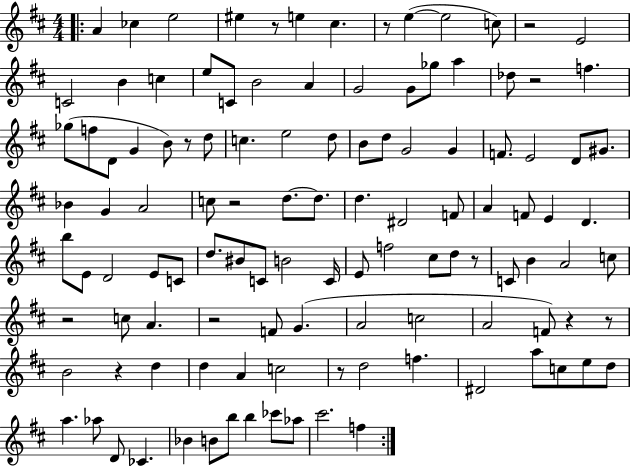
A4/q Cb5/q E5/h E#5/q R/e E5/q C#5/q. R/e E5/q E5/h C5/e R/h E4/h C4/h B4/q C5/q E5/e C4/e B4/h A4/q G4/h G4/e Gb5/e A5/q Db5/e R/h F5/q. Gb5/e F5/e D4/e G4/q B4/e R/e D5/e C5/q. E5/h D5/e B4/e D5/e G4/h G4/q F4/e. E4/h D4/e G#4/e. Bb4/q G4/q A4/h C5/e R/h D5/e. D5/e. D5/q. D#4/h F4/e A4/q F4/e E4/q D4/q. B5/e E4/e D4/h E4/e C4/e D5/e. B#4/e C4/e B4/h C4/s E4/e F5/h C#5/e D5/e R/e C4/e B4/q A4/h C5/e R/h C5/e A4/q. R/h F4/e G4/q. A4/h C5/h A4/h F4/e R/q R/e B4/h R/q D5/q D5/q A4/q C5/h R/e D5/h F5/q. D#4/h A5/e C5/e E5/e D5/e A5/q. Ab5/e D4/e Cb4/q. Bb4/q B4/e B5/e B5/q Cb6/e Ab5/e C#6/h. F5/q